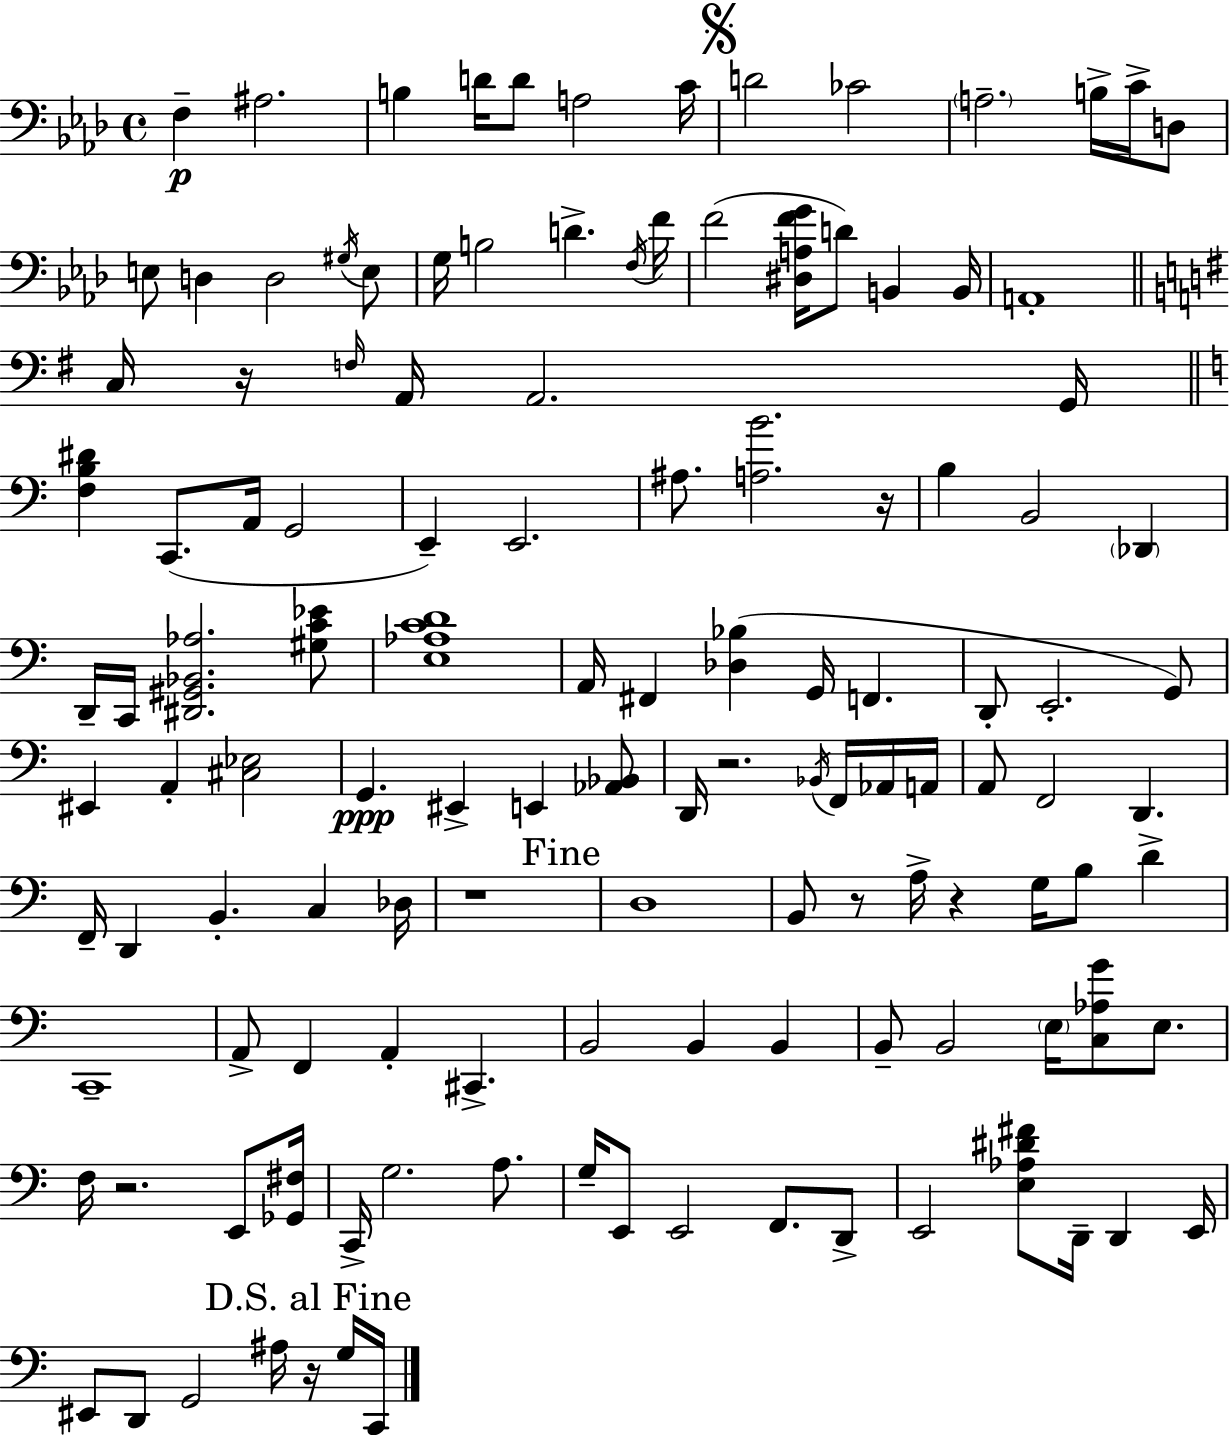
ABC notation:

X:1
T:
M:C
L:1/8
K:Fm clef=bass
!p!!tenuto!F,2 ^A,6 | =B,2 =D/2 =D =A,4 C/2 !segno!| =D4 _C4 | !tenuto!=A,6 !accent!=B,/2 !accent!C/2 =D, |
=E, =D,2 =D,4 {/^G,/2} =E, | G,/2 =B,4 !accent!=D3 {/F,/2} F/2 | (F4 [^D,=A,FG]/2 =D) =B,,2 =B,,/2 | .=A,,8 ||
K:Em clef=bass
C,/2 z/2 {=F,/2} A,,/2 A,,6 G,,/2 ||
K:C clef=bass
[F,B,^D]2 (C,,3/2 A,,/2 G,,4 | !tenuto!E,,2) E,,6 | ^A,3/2 [=A,B]6 z/2 | B,2 B,,4 _D,,2 |
!tenuto!D,,/2 C,,/2 [^D,,^G,,_B,,_A,]6 [^G,C_E] | [E,_A,CD]8 | A,,/2 ^F,,2 ([_D,_B,]2 G,,/2 =F,,3 | .D,, .E,,6 G,,) |
^E,,2 .A,,2 [^C,_E,]4 | !ppp!G,,3 !accent!^E,,2 =E,,2 [_A,,_B,,] | D,,/2 z6 {/_B,,/2} F,,/2 _A,,/2 =A,,/2 | A,, F,,4 D,,3 |
!tenuto!F,,/2 D,,2 .B,,3 C,2 _D,/2 | z8 "^Fine"| D,8 | B,, z !accent!A,/2 z2 G,/2 B, !accent!D2 |
!tenuto!C,,8 | !accent!A,, F,,2 .A,,2 !accent!^C,,3 | B,,4 B,,2 B,,2 | !tenuto!B,, B,,4 E,/2 [C,_A,G] E,3/2 |
F,/2 z6 E,, [_G,,^F,]/2 | !accent!C,,/2 G,6 A,3/2 | !tenuto!G,/2 E,, E,,4 F,,3/2 !accent!D,, | E,,4 [E,_A,^D^F] !tenuto!=D,,/2 =D,,2 E,,/2 |
^E,, D,, G,,4 ^A,/2 z/2 G,/2 C,,/2 "^D.S. al Fine"|]